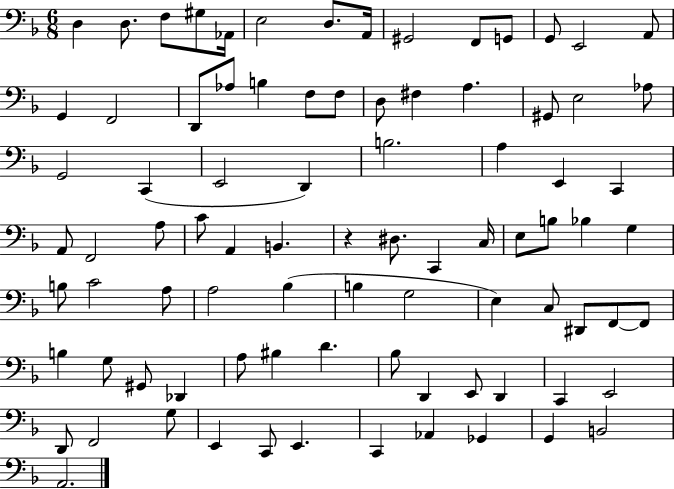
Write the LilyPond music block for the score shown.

{
  \clef bass
  \numericTimeSignature
  \time 6/8
  \key f \major
  d4 d8. f8 gis8 aes,16 | e2 d8. a,16 | gis,2 f,8 g,8 | g,8 e,2 a,8 | \break g,4 f,2 | d,8 aes8 b4 f8 f8 | d8 fis4 a4. | gis,8 e2 aes8 | \break g,2 c,4( | e,2 d,4) | b2. | a4 e,4 c,4 | \break a,8 f,2 a8 | c'8 a,4 b,4. | r4 dis8. c,4 c16 | e8 b8 bes4 g4 | \break b8 c'2 a8 | a2 bes4( | b4 g2 | e4) c8 dis,8 f,8~ f,8 | \break b4 g8 gis,8 des,4 | a8 bis4 d'4. | bes8 d,4 e,8 d,4 | c,4 e,2 | \break d,8 f,2 g8 | e,4 c,8 e,4. | c,4 aes,4 ges,4 | g,4 b,2 | \break a,2. | \bar "|."
}